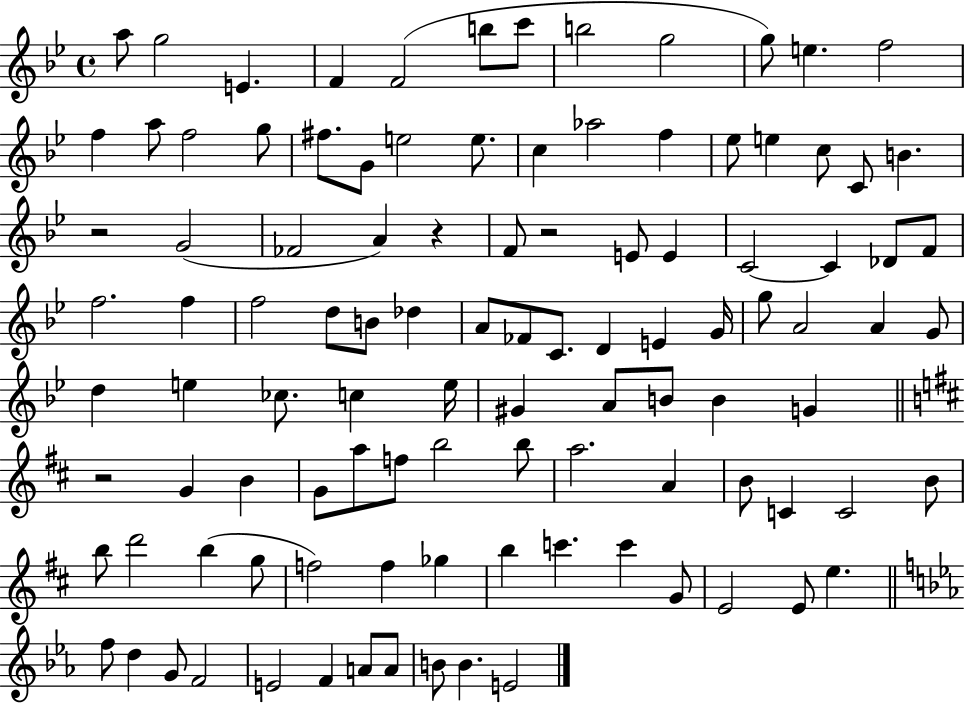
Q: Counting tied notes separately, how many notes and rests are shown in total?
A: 106